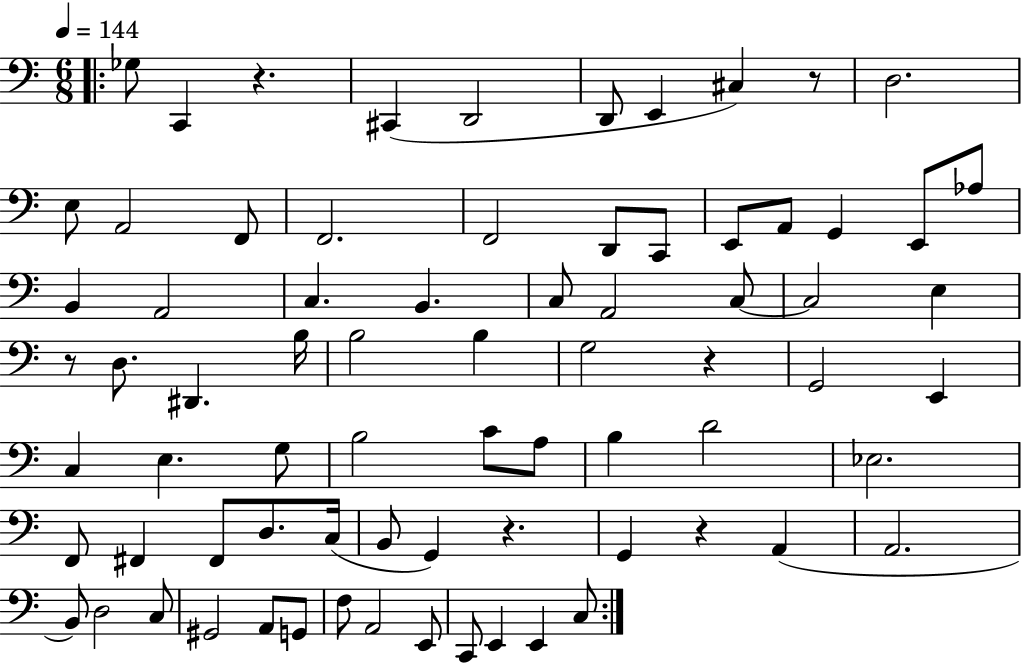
{
  \clef bass
  \numericTimeSignature
  \time 6/8
  \key c \major
  \tempo 4 = 144
  \repeat volta 2 { \bar ".|:" ges8 c,4 r4. | cis,4( d,2 | d,8 e,4 cis4) r8 | d2. | \break e8 a,2 f,8 | f,2. | f,2 d,8 c,8 | e,8 a,8 g,4 e,8 aes8 | \break b,4 a,2 | c4. b,4. | c8 a,2 c8~ | c2 e4 | \break r8 d8. dis,4. b16 | b2 b4 | g2 r4 | g,2 e,4 | \break c4 e4. g8 | b2 c'8 a8 | b4 d'2 | ees2. | \break f,8 fis,4 fis,8 d8. c16( | b,8 g,4) r4. | g,4 r4 a,4( | a,2. | \break b,8) d2 c8 | gis,2 a,8 g,8 | f8 a,2 e,8 | c,8 e,4 e,4 c8 | \break }
}